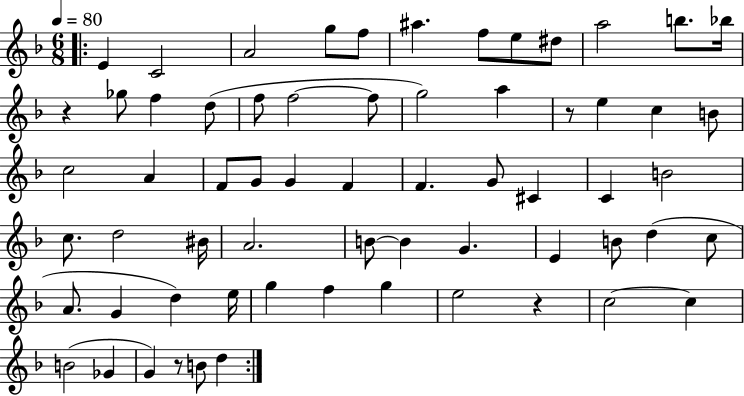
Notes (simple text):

E4/q C4/h A4/h G5/e F5/e A#5/q. F5/e E5/e D#5/e A5/h B5/e. Bb5/s R/q Gb5/e F5/q D5/e F5/e F5/h F5/e G5/h A5/q R/e E5/q C5/q B4/e C5/h A4/q F4/e G4/e G4/q F4/q F4/q. G4/e C#4/q C4/q B4/h C5/e. D5/h B#4/s A4/h. B4/e B4/q G4/q. E4/q B4/e D5/q C5/e A4/e. G4/q D5/q E5/s G5/q F5/q G5/q E5/h R/q C5/h C5/q B4/h Gb4/q G4/q R/e B4/e D5/q